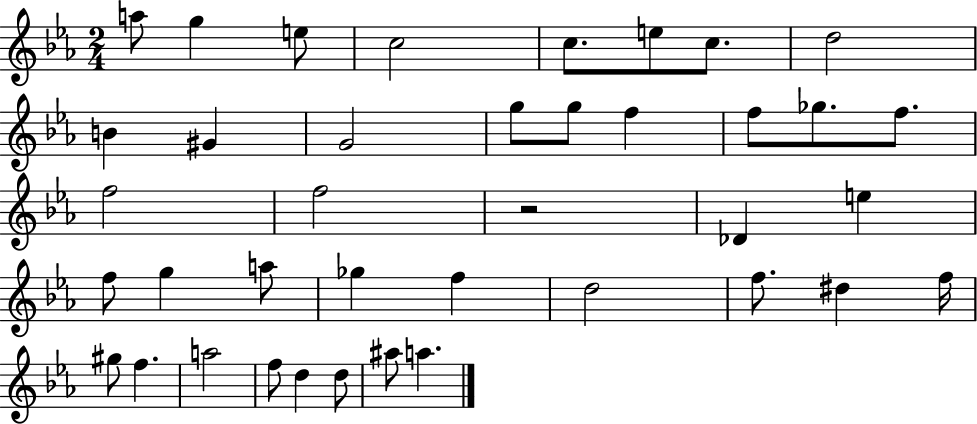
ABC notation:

X:1
T:
M:2/4
L:1/8
K:Eb
=a g2 =e | c4 | c3/2 =e c3/2 | d4 |
=B2 ^G2 | G4 | g g f2 | f _g3/2 f3/2 |
f4 | f4 | z4 | _D2 =e2 |
f g2 =a | _g2 f2 | d4 | f3/2 ^d2 f/2 |
^g f3 | =a4 | f d2 d | ^a =a3 |]